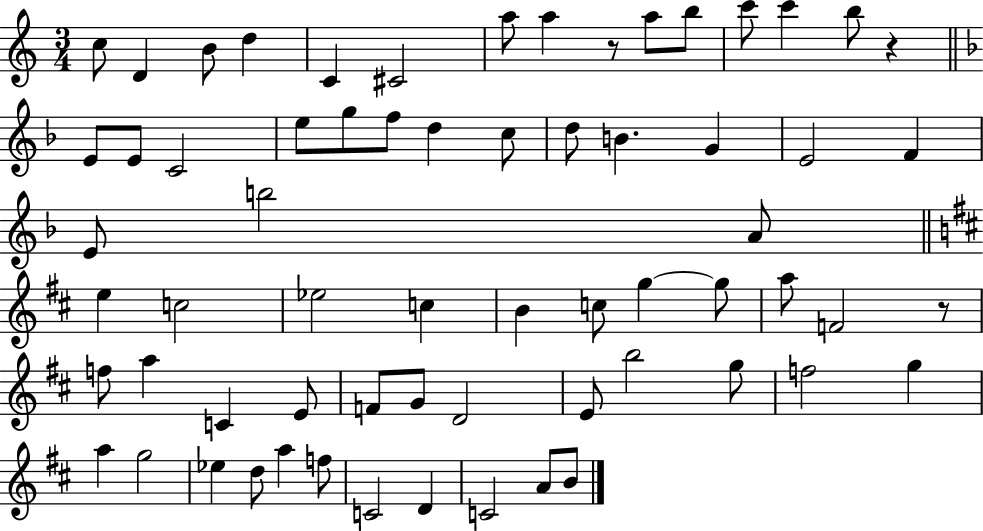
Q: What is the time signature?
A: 3/4